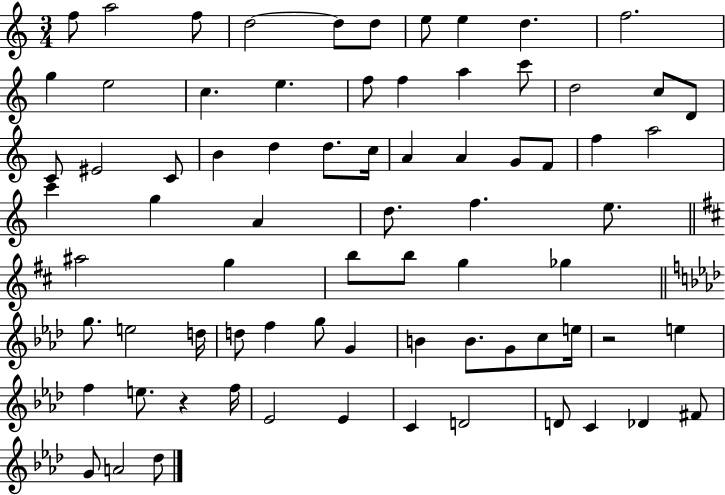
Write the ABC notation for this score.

X:1
T:
M:3/4
L:1/8
K:C
f a4 f | d4- d d | e e2 d3 | f6 |
g2 e4 | c3 e3 | f f2 a2 c' | d4 c D |
C ^E4 C | B2 d2 d3/2 c/2 | A2 A2 G F | f2 a4 |
c'2 g2 A2 | d3/2 f3 e3/2 ||
K:D
^a4 g2 | b b g2 _g2 ||
K:Fm
g3/2 =e4 =d/2 | =d f2 g G2 | =B2 =B3/2 G c =e/2 | z4 =e2 |
f2 =e3/2 z2 f/2 | E4 E2 | C2 =D4 | =D C2 _D2 ^F |
G =A4 d |]